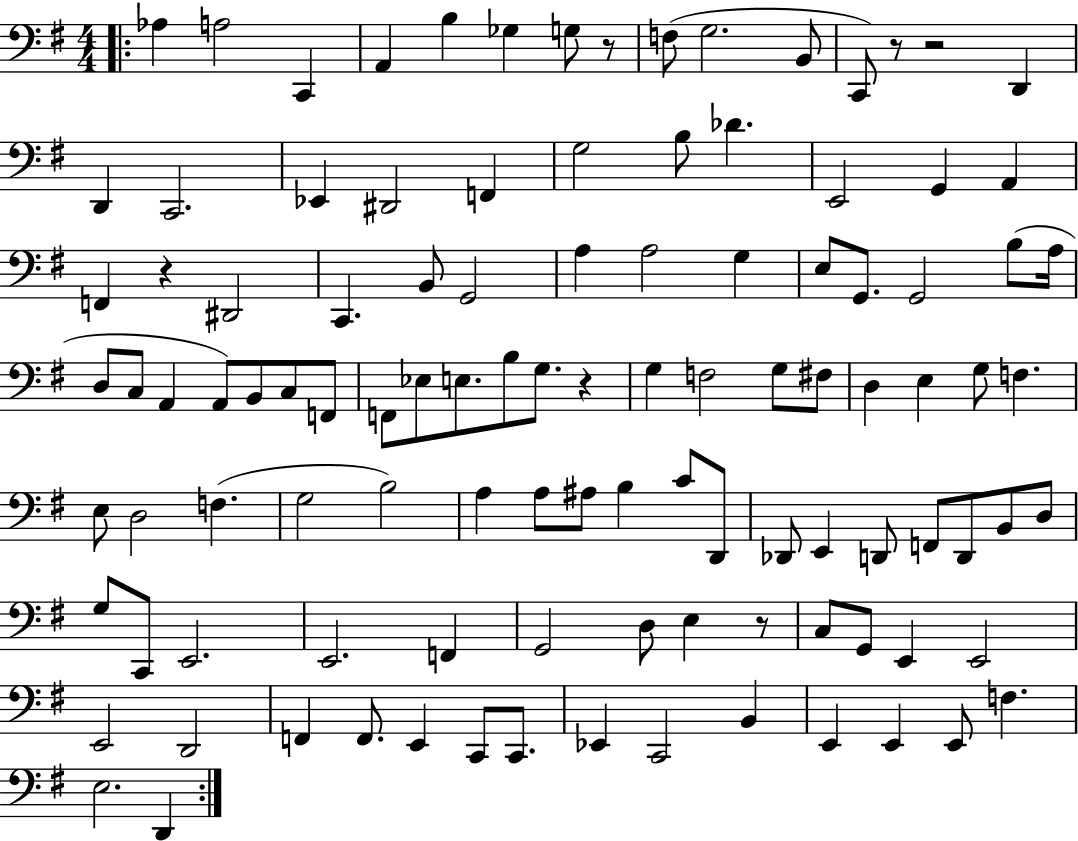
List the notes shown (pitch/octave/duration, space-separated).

Ab3/q A3/h C2/q A2/q B3/q Gb3/q G3/e R/e F3/e G3/h. B2/e C2/e R/e R/h D2/q D2/q C2/h. Eb2/q D#2/h F2/q G3/h B3/e Db4/q. E2/h G2/q A2/q F2/q R/q D#2/h C2/q. B2/e G2/h A3/q A3/h G3/q E3/e G2/e. G2/h B3/e A3/s D3/e C3/e A2/q A2/e B2/e C3/e F2/e F2/e Eb3/e E3/e. B3/e G3/e. R/q G3/q F3/h G3/e F#3/e D3/q E3/q G3/e F3/q. E3/e D3/h F3/q. G3/h B3/h A3/q A3/e A#3/e B3/q C4/e D2/e Db2/e E2/q D2/e F2/e D2/e B2/e D3/e G3/e C2/e E2/h. E2/h. F2/q G2/h D3/e E3/q R/e C3/e G2/e E2/q E2/h E2/h D2/h F2/q F2/e. E2/q C2/e C2/e. Eb2/q C2/h B2/q E2/q E2/q E2/e F3/q. E3/h. D2/q